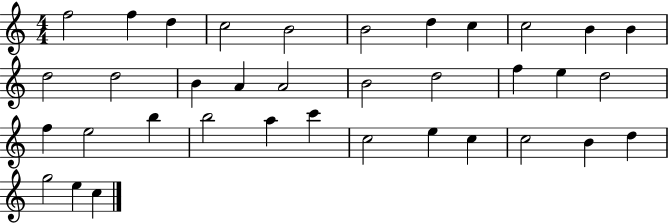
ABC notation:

X:1
T:
M:4/4
L:1/8
K:C
f4 f2 d2 | c4 B4 | B4 d2 c2 | c4 B2 B2 |
d4 d4 | B2 A2 A4 | B4 d4 | f2 e2 d4 |
f2 e4 b2 | b4 a2 c'2 | c4 e2 c2 | c4 B2 d2 |
g4 e2 c2 |]